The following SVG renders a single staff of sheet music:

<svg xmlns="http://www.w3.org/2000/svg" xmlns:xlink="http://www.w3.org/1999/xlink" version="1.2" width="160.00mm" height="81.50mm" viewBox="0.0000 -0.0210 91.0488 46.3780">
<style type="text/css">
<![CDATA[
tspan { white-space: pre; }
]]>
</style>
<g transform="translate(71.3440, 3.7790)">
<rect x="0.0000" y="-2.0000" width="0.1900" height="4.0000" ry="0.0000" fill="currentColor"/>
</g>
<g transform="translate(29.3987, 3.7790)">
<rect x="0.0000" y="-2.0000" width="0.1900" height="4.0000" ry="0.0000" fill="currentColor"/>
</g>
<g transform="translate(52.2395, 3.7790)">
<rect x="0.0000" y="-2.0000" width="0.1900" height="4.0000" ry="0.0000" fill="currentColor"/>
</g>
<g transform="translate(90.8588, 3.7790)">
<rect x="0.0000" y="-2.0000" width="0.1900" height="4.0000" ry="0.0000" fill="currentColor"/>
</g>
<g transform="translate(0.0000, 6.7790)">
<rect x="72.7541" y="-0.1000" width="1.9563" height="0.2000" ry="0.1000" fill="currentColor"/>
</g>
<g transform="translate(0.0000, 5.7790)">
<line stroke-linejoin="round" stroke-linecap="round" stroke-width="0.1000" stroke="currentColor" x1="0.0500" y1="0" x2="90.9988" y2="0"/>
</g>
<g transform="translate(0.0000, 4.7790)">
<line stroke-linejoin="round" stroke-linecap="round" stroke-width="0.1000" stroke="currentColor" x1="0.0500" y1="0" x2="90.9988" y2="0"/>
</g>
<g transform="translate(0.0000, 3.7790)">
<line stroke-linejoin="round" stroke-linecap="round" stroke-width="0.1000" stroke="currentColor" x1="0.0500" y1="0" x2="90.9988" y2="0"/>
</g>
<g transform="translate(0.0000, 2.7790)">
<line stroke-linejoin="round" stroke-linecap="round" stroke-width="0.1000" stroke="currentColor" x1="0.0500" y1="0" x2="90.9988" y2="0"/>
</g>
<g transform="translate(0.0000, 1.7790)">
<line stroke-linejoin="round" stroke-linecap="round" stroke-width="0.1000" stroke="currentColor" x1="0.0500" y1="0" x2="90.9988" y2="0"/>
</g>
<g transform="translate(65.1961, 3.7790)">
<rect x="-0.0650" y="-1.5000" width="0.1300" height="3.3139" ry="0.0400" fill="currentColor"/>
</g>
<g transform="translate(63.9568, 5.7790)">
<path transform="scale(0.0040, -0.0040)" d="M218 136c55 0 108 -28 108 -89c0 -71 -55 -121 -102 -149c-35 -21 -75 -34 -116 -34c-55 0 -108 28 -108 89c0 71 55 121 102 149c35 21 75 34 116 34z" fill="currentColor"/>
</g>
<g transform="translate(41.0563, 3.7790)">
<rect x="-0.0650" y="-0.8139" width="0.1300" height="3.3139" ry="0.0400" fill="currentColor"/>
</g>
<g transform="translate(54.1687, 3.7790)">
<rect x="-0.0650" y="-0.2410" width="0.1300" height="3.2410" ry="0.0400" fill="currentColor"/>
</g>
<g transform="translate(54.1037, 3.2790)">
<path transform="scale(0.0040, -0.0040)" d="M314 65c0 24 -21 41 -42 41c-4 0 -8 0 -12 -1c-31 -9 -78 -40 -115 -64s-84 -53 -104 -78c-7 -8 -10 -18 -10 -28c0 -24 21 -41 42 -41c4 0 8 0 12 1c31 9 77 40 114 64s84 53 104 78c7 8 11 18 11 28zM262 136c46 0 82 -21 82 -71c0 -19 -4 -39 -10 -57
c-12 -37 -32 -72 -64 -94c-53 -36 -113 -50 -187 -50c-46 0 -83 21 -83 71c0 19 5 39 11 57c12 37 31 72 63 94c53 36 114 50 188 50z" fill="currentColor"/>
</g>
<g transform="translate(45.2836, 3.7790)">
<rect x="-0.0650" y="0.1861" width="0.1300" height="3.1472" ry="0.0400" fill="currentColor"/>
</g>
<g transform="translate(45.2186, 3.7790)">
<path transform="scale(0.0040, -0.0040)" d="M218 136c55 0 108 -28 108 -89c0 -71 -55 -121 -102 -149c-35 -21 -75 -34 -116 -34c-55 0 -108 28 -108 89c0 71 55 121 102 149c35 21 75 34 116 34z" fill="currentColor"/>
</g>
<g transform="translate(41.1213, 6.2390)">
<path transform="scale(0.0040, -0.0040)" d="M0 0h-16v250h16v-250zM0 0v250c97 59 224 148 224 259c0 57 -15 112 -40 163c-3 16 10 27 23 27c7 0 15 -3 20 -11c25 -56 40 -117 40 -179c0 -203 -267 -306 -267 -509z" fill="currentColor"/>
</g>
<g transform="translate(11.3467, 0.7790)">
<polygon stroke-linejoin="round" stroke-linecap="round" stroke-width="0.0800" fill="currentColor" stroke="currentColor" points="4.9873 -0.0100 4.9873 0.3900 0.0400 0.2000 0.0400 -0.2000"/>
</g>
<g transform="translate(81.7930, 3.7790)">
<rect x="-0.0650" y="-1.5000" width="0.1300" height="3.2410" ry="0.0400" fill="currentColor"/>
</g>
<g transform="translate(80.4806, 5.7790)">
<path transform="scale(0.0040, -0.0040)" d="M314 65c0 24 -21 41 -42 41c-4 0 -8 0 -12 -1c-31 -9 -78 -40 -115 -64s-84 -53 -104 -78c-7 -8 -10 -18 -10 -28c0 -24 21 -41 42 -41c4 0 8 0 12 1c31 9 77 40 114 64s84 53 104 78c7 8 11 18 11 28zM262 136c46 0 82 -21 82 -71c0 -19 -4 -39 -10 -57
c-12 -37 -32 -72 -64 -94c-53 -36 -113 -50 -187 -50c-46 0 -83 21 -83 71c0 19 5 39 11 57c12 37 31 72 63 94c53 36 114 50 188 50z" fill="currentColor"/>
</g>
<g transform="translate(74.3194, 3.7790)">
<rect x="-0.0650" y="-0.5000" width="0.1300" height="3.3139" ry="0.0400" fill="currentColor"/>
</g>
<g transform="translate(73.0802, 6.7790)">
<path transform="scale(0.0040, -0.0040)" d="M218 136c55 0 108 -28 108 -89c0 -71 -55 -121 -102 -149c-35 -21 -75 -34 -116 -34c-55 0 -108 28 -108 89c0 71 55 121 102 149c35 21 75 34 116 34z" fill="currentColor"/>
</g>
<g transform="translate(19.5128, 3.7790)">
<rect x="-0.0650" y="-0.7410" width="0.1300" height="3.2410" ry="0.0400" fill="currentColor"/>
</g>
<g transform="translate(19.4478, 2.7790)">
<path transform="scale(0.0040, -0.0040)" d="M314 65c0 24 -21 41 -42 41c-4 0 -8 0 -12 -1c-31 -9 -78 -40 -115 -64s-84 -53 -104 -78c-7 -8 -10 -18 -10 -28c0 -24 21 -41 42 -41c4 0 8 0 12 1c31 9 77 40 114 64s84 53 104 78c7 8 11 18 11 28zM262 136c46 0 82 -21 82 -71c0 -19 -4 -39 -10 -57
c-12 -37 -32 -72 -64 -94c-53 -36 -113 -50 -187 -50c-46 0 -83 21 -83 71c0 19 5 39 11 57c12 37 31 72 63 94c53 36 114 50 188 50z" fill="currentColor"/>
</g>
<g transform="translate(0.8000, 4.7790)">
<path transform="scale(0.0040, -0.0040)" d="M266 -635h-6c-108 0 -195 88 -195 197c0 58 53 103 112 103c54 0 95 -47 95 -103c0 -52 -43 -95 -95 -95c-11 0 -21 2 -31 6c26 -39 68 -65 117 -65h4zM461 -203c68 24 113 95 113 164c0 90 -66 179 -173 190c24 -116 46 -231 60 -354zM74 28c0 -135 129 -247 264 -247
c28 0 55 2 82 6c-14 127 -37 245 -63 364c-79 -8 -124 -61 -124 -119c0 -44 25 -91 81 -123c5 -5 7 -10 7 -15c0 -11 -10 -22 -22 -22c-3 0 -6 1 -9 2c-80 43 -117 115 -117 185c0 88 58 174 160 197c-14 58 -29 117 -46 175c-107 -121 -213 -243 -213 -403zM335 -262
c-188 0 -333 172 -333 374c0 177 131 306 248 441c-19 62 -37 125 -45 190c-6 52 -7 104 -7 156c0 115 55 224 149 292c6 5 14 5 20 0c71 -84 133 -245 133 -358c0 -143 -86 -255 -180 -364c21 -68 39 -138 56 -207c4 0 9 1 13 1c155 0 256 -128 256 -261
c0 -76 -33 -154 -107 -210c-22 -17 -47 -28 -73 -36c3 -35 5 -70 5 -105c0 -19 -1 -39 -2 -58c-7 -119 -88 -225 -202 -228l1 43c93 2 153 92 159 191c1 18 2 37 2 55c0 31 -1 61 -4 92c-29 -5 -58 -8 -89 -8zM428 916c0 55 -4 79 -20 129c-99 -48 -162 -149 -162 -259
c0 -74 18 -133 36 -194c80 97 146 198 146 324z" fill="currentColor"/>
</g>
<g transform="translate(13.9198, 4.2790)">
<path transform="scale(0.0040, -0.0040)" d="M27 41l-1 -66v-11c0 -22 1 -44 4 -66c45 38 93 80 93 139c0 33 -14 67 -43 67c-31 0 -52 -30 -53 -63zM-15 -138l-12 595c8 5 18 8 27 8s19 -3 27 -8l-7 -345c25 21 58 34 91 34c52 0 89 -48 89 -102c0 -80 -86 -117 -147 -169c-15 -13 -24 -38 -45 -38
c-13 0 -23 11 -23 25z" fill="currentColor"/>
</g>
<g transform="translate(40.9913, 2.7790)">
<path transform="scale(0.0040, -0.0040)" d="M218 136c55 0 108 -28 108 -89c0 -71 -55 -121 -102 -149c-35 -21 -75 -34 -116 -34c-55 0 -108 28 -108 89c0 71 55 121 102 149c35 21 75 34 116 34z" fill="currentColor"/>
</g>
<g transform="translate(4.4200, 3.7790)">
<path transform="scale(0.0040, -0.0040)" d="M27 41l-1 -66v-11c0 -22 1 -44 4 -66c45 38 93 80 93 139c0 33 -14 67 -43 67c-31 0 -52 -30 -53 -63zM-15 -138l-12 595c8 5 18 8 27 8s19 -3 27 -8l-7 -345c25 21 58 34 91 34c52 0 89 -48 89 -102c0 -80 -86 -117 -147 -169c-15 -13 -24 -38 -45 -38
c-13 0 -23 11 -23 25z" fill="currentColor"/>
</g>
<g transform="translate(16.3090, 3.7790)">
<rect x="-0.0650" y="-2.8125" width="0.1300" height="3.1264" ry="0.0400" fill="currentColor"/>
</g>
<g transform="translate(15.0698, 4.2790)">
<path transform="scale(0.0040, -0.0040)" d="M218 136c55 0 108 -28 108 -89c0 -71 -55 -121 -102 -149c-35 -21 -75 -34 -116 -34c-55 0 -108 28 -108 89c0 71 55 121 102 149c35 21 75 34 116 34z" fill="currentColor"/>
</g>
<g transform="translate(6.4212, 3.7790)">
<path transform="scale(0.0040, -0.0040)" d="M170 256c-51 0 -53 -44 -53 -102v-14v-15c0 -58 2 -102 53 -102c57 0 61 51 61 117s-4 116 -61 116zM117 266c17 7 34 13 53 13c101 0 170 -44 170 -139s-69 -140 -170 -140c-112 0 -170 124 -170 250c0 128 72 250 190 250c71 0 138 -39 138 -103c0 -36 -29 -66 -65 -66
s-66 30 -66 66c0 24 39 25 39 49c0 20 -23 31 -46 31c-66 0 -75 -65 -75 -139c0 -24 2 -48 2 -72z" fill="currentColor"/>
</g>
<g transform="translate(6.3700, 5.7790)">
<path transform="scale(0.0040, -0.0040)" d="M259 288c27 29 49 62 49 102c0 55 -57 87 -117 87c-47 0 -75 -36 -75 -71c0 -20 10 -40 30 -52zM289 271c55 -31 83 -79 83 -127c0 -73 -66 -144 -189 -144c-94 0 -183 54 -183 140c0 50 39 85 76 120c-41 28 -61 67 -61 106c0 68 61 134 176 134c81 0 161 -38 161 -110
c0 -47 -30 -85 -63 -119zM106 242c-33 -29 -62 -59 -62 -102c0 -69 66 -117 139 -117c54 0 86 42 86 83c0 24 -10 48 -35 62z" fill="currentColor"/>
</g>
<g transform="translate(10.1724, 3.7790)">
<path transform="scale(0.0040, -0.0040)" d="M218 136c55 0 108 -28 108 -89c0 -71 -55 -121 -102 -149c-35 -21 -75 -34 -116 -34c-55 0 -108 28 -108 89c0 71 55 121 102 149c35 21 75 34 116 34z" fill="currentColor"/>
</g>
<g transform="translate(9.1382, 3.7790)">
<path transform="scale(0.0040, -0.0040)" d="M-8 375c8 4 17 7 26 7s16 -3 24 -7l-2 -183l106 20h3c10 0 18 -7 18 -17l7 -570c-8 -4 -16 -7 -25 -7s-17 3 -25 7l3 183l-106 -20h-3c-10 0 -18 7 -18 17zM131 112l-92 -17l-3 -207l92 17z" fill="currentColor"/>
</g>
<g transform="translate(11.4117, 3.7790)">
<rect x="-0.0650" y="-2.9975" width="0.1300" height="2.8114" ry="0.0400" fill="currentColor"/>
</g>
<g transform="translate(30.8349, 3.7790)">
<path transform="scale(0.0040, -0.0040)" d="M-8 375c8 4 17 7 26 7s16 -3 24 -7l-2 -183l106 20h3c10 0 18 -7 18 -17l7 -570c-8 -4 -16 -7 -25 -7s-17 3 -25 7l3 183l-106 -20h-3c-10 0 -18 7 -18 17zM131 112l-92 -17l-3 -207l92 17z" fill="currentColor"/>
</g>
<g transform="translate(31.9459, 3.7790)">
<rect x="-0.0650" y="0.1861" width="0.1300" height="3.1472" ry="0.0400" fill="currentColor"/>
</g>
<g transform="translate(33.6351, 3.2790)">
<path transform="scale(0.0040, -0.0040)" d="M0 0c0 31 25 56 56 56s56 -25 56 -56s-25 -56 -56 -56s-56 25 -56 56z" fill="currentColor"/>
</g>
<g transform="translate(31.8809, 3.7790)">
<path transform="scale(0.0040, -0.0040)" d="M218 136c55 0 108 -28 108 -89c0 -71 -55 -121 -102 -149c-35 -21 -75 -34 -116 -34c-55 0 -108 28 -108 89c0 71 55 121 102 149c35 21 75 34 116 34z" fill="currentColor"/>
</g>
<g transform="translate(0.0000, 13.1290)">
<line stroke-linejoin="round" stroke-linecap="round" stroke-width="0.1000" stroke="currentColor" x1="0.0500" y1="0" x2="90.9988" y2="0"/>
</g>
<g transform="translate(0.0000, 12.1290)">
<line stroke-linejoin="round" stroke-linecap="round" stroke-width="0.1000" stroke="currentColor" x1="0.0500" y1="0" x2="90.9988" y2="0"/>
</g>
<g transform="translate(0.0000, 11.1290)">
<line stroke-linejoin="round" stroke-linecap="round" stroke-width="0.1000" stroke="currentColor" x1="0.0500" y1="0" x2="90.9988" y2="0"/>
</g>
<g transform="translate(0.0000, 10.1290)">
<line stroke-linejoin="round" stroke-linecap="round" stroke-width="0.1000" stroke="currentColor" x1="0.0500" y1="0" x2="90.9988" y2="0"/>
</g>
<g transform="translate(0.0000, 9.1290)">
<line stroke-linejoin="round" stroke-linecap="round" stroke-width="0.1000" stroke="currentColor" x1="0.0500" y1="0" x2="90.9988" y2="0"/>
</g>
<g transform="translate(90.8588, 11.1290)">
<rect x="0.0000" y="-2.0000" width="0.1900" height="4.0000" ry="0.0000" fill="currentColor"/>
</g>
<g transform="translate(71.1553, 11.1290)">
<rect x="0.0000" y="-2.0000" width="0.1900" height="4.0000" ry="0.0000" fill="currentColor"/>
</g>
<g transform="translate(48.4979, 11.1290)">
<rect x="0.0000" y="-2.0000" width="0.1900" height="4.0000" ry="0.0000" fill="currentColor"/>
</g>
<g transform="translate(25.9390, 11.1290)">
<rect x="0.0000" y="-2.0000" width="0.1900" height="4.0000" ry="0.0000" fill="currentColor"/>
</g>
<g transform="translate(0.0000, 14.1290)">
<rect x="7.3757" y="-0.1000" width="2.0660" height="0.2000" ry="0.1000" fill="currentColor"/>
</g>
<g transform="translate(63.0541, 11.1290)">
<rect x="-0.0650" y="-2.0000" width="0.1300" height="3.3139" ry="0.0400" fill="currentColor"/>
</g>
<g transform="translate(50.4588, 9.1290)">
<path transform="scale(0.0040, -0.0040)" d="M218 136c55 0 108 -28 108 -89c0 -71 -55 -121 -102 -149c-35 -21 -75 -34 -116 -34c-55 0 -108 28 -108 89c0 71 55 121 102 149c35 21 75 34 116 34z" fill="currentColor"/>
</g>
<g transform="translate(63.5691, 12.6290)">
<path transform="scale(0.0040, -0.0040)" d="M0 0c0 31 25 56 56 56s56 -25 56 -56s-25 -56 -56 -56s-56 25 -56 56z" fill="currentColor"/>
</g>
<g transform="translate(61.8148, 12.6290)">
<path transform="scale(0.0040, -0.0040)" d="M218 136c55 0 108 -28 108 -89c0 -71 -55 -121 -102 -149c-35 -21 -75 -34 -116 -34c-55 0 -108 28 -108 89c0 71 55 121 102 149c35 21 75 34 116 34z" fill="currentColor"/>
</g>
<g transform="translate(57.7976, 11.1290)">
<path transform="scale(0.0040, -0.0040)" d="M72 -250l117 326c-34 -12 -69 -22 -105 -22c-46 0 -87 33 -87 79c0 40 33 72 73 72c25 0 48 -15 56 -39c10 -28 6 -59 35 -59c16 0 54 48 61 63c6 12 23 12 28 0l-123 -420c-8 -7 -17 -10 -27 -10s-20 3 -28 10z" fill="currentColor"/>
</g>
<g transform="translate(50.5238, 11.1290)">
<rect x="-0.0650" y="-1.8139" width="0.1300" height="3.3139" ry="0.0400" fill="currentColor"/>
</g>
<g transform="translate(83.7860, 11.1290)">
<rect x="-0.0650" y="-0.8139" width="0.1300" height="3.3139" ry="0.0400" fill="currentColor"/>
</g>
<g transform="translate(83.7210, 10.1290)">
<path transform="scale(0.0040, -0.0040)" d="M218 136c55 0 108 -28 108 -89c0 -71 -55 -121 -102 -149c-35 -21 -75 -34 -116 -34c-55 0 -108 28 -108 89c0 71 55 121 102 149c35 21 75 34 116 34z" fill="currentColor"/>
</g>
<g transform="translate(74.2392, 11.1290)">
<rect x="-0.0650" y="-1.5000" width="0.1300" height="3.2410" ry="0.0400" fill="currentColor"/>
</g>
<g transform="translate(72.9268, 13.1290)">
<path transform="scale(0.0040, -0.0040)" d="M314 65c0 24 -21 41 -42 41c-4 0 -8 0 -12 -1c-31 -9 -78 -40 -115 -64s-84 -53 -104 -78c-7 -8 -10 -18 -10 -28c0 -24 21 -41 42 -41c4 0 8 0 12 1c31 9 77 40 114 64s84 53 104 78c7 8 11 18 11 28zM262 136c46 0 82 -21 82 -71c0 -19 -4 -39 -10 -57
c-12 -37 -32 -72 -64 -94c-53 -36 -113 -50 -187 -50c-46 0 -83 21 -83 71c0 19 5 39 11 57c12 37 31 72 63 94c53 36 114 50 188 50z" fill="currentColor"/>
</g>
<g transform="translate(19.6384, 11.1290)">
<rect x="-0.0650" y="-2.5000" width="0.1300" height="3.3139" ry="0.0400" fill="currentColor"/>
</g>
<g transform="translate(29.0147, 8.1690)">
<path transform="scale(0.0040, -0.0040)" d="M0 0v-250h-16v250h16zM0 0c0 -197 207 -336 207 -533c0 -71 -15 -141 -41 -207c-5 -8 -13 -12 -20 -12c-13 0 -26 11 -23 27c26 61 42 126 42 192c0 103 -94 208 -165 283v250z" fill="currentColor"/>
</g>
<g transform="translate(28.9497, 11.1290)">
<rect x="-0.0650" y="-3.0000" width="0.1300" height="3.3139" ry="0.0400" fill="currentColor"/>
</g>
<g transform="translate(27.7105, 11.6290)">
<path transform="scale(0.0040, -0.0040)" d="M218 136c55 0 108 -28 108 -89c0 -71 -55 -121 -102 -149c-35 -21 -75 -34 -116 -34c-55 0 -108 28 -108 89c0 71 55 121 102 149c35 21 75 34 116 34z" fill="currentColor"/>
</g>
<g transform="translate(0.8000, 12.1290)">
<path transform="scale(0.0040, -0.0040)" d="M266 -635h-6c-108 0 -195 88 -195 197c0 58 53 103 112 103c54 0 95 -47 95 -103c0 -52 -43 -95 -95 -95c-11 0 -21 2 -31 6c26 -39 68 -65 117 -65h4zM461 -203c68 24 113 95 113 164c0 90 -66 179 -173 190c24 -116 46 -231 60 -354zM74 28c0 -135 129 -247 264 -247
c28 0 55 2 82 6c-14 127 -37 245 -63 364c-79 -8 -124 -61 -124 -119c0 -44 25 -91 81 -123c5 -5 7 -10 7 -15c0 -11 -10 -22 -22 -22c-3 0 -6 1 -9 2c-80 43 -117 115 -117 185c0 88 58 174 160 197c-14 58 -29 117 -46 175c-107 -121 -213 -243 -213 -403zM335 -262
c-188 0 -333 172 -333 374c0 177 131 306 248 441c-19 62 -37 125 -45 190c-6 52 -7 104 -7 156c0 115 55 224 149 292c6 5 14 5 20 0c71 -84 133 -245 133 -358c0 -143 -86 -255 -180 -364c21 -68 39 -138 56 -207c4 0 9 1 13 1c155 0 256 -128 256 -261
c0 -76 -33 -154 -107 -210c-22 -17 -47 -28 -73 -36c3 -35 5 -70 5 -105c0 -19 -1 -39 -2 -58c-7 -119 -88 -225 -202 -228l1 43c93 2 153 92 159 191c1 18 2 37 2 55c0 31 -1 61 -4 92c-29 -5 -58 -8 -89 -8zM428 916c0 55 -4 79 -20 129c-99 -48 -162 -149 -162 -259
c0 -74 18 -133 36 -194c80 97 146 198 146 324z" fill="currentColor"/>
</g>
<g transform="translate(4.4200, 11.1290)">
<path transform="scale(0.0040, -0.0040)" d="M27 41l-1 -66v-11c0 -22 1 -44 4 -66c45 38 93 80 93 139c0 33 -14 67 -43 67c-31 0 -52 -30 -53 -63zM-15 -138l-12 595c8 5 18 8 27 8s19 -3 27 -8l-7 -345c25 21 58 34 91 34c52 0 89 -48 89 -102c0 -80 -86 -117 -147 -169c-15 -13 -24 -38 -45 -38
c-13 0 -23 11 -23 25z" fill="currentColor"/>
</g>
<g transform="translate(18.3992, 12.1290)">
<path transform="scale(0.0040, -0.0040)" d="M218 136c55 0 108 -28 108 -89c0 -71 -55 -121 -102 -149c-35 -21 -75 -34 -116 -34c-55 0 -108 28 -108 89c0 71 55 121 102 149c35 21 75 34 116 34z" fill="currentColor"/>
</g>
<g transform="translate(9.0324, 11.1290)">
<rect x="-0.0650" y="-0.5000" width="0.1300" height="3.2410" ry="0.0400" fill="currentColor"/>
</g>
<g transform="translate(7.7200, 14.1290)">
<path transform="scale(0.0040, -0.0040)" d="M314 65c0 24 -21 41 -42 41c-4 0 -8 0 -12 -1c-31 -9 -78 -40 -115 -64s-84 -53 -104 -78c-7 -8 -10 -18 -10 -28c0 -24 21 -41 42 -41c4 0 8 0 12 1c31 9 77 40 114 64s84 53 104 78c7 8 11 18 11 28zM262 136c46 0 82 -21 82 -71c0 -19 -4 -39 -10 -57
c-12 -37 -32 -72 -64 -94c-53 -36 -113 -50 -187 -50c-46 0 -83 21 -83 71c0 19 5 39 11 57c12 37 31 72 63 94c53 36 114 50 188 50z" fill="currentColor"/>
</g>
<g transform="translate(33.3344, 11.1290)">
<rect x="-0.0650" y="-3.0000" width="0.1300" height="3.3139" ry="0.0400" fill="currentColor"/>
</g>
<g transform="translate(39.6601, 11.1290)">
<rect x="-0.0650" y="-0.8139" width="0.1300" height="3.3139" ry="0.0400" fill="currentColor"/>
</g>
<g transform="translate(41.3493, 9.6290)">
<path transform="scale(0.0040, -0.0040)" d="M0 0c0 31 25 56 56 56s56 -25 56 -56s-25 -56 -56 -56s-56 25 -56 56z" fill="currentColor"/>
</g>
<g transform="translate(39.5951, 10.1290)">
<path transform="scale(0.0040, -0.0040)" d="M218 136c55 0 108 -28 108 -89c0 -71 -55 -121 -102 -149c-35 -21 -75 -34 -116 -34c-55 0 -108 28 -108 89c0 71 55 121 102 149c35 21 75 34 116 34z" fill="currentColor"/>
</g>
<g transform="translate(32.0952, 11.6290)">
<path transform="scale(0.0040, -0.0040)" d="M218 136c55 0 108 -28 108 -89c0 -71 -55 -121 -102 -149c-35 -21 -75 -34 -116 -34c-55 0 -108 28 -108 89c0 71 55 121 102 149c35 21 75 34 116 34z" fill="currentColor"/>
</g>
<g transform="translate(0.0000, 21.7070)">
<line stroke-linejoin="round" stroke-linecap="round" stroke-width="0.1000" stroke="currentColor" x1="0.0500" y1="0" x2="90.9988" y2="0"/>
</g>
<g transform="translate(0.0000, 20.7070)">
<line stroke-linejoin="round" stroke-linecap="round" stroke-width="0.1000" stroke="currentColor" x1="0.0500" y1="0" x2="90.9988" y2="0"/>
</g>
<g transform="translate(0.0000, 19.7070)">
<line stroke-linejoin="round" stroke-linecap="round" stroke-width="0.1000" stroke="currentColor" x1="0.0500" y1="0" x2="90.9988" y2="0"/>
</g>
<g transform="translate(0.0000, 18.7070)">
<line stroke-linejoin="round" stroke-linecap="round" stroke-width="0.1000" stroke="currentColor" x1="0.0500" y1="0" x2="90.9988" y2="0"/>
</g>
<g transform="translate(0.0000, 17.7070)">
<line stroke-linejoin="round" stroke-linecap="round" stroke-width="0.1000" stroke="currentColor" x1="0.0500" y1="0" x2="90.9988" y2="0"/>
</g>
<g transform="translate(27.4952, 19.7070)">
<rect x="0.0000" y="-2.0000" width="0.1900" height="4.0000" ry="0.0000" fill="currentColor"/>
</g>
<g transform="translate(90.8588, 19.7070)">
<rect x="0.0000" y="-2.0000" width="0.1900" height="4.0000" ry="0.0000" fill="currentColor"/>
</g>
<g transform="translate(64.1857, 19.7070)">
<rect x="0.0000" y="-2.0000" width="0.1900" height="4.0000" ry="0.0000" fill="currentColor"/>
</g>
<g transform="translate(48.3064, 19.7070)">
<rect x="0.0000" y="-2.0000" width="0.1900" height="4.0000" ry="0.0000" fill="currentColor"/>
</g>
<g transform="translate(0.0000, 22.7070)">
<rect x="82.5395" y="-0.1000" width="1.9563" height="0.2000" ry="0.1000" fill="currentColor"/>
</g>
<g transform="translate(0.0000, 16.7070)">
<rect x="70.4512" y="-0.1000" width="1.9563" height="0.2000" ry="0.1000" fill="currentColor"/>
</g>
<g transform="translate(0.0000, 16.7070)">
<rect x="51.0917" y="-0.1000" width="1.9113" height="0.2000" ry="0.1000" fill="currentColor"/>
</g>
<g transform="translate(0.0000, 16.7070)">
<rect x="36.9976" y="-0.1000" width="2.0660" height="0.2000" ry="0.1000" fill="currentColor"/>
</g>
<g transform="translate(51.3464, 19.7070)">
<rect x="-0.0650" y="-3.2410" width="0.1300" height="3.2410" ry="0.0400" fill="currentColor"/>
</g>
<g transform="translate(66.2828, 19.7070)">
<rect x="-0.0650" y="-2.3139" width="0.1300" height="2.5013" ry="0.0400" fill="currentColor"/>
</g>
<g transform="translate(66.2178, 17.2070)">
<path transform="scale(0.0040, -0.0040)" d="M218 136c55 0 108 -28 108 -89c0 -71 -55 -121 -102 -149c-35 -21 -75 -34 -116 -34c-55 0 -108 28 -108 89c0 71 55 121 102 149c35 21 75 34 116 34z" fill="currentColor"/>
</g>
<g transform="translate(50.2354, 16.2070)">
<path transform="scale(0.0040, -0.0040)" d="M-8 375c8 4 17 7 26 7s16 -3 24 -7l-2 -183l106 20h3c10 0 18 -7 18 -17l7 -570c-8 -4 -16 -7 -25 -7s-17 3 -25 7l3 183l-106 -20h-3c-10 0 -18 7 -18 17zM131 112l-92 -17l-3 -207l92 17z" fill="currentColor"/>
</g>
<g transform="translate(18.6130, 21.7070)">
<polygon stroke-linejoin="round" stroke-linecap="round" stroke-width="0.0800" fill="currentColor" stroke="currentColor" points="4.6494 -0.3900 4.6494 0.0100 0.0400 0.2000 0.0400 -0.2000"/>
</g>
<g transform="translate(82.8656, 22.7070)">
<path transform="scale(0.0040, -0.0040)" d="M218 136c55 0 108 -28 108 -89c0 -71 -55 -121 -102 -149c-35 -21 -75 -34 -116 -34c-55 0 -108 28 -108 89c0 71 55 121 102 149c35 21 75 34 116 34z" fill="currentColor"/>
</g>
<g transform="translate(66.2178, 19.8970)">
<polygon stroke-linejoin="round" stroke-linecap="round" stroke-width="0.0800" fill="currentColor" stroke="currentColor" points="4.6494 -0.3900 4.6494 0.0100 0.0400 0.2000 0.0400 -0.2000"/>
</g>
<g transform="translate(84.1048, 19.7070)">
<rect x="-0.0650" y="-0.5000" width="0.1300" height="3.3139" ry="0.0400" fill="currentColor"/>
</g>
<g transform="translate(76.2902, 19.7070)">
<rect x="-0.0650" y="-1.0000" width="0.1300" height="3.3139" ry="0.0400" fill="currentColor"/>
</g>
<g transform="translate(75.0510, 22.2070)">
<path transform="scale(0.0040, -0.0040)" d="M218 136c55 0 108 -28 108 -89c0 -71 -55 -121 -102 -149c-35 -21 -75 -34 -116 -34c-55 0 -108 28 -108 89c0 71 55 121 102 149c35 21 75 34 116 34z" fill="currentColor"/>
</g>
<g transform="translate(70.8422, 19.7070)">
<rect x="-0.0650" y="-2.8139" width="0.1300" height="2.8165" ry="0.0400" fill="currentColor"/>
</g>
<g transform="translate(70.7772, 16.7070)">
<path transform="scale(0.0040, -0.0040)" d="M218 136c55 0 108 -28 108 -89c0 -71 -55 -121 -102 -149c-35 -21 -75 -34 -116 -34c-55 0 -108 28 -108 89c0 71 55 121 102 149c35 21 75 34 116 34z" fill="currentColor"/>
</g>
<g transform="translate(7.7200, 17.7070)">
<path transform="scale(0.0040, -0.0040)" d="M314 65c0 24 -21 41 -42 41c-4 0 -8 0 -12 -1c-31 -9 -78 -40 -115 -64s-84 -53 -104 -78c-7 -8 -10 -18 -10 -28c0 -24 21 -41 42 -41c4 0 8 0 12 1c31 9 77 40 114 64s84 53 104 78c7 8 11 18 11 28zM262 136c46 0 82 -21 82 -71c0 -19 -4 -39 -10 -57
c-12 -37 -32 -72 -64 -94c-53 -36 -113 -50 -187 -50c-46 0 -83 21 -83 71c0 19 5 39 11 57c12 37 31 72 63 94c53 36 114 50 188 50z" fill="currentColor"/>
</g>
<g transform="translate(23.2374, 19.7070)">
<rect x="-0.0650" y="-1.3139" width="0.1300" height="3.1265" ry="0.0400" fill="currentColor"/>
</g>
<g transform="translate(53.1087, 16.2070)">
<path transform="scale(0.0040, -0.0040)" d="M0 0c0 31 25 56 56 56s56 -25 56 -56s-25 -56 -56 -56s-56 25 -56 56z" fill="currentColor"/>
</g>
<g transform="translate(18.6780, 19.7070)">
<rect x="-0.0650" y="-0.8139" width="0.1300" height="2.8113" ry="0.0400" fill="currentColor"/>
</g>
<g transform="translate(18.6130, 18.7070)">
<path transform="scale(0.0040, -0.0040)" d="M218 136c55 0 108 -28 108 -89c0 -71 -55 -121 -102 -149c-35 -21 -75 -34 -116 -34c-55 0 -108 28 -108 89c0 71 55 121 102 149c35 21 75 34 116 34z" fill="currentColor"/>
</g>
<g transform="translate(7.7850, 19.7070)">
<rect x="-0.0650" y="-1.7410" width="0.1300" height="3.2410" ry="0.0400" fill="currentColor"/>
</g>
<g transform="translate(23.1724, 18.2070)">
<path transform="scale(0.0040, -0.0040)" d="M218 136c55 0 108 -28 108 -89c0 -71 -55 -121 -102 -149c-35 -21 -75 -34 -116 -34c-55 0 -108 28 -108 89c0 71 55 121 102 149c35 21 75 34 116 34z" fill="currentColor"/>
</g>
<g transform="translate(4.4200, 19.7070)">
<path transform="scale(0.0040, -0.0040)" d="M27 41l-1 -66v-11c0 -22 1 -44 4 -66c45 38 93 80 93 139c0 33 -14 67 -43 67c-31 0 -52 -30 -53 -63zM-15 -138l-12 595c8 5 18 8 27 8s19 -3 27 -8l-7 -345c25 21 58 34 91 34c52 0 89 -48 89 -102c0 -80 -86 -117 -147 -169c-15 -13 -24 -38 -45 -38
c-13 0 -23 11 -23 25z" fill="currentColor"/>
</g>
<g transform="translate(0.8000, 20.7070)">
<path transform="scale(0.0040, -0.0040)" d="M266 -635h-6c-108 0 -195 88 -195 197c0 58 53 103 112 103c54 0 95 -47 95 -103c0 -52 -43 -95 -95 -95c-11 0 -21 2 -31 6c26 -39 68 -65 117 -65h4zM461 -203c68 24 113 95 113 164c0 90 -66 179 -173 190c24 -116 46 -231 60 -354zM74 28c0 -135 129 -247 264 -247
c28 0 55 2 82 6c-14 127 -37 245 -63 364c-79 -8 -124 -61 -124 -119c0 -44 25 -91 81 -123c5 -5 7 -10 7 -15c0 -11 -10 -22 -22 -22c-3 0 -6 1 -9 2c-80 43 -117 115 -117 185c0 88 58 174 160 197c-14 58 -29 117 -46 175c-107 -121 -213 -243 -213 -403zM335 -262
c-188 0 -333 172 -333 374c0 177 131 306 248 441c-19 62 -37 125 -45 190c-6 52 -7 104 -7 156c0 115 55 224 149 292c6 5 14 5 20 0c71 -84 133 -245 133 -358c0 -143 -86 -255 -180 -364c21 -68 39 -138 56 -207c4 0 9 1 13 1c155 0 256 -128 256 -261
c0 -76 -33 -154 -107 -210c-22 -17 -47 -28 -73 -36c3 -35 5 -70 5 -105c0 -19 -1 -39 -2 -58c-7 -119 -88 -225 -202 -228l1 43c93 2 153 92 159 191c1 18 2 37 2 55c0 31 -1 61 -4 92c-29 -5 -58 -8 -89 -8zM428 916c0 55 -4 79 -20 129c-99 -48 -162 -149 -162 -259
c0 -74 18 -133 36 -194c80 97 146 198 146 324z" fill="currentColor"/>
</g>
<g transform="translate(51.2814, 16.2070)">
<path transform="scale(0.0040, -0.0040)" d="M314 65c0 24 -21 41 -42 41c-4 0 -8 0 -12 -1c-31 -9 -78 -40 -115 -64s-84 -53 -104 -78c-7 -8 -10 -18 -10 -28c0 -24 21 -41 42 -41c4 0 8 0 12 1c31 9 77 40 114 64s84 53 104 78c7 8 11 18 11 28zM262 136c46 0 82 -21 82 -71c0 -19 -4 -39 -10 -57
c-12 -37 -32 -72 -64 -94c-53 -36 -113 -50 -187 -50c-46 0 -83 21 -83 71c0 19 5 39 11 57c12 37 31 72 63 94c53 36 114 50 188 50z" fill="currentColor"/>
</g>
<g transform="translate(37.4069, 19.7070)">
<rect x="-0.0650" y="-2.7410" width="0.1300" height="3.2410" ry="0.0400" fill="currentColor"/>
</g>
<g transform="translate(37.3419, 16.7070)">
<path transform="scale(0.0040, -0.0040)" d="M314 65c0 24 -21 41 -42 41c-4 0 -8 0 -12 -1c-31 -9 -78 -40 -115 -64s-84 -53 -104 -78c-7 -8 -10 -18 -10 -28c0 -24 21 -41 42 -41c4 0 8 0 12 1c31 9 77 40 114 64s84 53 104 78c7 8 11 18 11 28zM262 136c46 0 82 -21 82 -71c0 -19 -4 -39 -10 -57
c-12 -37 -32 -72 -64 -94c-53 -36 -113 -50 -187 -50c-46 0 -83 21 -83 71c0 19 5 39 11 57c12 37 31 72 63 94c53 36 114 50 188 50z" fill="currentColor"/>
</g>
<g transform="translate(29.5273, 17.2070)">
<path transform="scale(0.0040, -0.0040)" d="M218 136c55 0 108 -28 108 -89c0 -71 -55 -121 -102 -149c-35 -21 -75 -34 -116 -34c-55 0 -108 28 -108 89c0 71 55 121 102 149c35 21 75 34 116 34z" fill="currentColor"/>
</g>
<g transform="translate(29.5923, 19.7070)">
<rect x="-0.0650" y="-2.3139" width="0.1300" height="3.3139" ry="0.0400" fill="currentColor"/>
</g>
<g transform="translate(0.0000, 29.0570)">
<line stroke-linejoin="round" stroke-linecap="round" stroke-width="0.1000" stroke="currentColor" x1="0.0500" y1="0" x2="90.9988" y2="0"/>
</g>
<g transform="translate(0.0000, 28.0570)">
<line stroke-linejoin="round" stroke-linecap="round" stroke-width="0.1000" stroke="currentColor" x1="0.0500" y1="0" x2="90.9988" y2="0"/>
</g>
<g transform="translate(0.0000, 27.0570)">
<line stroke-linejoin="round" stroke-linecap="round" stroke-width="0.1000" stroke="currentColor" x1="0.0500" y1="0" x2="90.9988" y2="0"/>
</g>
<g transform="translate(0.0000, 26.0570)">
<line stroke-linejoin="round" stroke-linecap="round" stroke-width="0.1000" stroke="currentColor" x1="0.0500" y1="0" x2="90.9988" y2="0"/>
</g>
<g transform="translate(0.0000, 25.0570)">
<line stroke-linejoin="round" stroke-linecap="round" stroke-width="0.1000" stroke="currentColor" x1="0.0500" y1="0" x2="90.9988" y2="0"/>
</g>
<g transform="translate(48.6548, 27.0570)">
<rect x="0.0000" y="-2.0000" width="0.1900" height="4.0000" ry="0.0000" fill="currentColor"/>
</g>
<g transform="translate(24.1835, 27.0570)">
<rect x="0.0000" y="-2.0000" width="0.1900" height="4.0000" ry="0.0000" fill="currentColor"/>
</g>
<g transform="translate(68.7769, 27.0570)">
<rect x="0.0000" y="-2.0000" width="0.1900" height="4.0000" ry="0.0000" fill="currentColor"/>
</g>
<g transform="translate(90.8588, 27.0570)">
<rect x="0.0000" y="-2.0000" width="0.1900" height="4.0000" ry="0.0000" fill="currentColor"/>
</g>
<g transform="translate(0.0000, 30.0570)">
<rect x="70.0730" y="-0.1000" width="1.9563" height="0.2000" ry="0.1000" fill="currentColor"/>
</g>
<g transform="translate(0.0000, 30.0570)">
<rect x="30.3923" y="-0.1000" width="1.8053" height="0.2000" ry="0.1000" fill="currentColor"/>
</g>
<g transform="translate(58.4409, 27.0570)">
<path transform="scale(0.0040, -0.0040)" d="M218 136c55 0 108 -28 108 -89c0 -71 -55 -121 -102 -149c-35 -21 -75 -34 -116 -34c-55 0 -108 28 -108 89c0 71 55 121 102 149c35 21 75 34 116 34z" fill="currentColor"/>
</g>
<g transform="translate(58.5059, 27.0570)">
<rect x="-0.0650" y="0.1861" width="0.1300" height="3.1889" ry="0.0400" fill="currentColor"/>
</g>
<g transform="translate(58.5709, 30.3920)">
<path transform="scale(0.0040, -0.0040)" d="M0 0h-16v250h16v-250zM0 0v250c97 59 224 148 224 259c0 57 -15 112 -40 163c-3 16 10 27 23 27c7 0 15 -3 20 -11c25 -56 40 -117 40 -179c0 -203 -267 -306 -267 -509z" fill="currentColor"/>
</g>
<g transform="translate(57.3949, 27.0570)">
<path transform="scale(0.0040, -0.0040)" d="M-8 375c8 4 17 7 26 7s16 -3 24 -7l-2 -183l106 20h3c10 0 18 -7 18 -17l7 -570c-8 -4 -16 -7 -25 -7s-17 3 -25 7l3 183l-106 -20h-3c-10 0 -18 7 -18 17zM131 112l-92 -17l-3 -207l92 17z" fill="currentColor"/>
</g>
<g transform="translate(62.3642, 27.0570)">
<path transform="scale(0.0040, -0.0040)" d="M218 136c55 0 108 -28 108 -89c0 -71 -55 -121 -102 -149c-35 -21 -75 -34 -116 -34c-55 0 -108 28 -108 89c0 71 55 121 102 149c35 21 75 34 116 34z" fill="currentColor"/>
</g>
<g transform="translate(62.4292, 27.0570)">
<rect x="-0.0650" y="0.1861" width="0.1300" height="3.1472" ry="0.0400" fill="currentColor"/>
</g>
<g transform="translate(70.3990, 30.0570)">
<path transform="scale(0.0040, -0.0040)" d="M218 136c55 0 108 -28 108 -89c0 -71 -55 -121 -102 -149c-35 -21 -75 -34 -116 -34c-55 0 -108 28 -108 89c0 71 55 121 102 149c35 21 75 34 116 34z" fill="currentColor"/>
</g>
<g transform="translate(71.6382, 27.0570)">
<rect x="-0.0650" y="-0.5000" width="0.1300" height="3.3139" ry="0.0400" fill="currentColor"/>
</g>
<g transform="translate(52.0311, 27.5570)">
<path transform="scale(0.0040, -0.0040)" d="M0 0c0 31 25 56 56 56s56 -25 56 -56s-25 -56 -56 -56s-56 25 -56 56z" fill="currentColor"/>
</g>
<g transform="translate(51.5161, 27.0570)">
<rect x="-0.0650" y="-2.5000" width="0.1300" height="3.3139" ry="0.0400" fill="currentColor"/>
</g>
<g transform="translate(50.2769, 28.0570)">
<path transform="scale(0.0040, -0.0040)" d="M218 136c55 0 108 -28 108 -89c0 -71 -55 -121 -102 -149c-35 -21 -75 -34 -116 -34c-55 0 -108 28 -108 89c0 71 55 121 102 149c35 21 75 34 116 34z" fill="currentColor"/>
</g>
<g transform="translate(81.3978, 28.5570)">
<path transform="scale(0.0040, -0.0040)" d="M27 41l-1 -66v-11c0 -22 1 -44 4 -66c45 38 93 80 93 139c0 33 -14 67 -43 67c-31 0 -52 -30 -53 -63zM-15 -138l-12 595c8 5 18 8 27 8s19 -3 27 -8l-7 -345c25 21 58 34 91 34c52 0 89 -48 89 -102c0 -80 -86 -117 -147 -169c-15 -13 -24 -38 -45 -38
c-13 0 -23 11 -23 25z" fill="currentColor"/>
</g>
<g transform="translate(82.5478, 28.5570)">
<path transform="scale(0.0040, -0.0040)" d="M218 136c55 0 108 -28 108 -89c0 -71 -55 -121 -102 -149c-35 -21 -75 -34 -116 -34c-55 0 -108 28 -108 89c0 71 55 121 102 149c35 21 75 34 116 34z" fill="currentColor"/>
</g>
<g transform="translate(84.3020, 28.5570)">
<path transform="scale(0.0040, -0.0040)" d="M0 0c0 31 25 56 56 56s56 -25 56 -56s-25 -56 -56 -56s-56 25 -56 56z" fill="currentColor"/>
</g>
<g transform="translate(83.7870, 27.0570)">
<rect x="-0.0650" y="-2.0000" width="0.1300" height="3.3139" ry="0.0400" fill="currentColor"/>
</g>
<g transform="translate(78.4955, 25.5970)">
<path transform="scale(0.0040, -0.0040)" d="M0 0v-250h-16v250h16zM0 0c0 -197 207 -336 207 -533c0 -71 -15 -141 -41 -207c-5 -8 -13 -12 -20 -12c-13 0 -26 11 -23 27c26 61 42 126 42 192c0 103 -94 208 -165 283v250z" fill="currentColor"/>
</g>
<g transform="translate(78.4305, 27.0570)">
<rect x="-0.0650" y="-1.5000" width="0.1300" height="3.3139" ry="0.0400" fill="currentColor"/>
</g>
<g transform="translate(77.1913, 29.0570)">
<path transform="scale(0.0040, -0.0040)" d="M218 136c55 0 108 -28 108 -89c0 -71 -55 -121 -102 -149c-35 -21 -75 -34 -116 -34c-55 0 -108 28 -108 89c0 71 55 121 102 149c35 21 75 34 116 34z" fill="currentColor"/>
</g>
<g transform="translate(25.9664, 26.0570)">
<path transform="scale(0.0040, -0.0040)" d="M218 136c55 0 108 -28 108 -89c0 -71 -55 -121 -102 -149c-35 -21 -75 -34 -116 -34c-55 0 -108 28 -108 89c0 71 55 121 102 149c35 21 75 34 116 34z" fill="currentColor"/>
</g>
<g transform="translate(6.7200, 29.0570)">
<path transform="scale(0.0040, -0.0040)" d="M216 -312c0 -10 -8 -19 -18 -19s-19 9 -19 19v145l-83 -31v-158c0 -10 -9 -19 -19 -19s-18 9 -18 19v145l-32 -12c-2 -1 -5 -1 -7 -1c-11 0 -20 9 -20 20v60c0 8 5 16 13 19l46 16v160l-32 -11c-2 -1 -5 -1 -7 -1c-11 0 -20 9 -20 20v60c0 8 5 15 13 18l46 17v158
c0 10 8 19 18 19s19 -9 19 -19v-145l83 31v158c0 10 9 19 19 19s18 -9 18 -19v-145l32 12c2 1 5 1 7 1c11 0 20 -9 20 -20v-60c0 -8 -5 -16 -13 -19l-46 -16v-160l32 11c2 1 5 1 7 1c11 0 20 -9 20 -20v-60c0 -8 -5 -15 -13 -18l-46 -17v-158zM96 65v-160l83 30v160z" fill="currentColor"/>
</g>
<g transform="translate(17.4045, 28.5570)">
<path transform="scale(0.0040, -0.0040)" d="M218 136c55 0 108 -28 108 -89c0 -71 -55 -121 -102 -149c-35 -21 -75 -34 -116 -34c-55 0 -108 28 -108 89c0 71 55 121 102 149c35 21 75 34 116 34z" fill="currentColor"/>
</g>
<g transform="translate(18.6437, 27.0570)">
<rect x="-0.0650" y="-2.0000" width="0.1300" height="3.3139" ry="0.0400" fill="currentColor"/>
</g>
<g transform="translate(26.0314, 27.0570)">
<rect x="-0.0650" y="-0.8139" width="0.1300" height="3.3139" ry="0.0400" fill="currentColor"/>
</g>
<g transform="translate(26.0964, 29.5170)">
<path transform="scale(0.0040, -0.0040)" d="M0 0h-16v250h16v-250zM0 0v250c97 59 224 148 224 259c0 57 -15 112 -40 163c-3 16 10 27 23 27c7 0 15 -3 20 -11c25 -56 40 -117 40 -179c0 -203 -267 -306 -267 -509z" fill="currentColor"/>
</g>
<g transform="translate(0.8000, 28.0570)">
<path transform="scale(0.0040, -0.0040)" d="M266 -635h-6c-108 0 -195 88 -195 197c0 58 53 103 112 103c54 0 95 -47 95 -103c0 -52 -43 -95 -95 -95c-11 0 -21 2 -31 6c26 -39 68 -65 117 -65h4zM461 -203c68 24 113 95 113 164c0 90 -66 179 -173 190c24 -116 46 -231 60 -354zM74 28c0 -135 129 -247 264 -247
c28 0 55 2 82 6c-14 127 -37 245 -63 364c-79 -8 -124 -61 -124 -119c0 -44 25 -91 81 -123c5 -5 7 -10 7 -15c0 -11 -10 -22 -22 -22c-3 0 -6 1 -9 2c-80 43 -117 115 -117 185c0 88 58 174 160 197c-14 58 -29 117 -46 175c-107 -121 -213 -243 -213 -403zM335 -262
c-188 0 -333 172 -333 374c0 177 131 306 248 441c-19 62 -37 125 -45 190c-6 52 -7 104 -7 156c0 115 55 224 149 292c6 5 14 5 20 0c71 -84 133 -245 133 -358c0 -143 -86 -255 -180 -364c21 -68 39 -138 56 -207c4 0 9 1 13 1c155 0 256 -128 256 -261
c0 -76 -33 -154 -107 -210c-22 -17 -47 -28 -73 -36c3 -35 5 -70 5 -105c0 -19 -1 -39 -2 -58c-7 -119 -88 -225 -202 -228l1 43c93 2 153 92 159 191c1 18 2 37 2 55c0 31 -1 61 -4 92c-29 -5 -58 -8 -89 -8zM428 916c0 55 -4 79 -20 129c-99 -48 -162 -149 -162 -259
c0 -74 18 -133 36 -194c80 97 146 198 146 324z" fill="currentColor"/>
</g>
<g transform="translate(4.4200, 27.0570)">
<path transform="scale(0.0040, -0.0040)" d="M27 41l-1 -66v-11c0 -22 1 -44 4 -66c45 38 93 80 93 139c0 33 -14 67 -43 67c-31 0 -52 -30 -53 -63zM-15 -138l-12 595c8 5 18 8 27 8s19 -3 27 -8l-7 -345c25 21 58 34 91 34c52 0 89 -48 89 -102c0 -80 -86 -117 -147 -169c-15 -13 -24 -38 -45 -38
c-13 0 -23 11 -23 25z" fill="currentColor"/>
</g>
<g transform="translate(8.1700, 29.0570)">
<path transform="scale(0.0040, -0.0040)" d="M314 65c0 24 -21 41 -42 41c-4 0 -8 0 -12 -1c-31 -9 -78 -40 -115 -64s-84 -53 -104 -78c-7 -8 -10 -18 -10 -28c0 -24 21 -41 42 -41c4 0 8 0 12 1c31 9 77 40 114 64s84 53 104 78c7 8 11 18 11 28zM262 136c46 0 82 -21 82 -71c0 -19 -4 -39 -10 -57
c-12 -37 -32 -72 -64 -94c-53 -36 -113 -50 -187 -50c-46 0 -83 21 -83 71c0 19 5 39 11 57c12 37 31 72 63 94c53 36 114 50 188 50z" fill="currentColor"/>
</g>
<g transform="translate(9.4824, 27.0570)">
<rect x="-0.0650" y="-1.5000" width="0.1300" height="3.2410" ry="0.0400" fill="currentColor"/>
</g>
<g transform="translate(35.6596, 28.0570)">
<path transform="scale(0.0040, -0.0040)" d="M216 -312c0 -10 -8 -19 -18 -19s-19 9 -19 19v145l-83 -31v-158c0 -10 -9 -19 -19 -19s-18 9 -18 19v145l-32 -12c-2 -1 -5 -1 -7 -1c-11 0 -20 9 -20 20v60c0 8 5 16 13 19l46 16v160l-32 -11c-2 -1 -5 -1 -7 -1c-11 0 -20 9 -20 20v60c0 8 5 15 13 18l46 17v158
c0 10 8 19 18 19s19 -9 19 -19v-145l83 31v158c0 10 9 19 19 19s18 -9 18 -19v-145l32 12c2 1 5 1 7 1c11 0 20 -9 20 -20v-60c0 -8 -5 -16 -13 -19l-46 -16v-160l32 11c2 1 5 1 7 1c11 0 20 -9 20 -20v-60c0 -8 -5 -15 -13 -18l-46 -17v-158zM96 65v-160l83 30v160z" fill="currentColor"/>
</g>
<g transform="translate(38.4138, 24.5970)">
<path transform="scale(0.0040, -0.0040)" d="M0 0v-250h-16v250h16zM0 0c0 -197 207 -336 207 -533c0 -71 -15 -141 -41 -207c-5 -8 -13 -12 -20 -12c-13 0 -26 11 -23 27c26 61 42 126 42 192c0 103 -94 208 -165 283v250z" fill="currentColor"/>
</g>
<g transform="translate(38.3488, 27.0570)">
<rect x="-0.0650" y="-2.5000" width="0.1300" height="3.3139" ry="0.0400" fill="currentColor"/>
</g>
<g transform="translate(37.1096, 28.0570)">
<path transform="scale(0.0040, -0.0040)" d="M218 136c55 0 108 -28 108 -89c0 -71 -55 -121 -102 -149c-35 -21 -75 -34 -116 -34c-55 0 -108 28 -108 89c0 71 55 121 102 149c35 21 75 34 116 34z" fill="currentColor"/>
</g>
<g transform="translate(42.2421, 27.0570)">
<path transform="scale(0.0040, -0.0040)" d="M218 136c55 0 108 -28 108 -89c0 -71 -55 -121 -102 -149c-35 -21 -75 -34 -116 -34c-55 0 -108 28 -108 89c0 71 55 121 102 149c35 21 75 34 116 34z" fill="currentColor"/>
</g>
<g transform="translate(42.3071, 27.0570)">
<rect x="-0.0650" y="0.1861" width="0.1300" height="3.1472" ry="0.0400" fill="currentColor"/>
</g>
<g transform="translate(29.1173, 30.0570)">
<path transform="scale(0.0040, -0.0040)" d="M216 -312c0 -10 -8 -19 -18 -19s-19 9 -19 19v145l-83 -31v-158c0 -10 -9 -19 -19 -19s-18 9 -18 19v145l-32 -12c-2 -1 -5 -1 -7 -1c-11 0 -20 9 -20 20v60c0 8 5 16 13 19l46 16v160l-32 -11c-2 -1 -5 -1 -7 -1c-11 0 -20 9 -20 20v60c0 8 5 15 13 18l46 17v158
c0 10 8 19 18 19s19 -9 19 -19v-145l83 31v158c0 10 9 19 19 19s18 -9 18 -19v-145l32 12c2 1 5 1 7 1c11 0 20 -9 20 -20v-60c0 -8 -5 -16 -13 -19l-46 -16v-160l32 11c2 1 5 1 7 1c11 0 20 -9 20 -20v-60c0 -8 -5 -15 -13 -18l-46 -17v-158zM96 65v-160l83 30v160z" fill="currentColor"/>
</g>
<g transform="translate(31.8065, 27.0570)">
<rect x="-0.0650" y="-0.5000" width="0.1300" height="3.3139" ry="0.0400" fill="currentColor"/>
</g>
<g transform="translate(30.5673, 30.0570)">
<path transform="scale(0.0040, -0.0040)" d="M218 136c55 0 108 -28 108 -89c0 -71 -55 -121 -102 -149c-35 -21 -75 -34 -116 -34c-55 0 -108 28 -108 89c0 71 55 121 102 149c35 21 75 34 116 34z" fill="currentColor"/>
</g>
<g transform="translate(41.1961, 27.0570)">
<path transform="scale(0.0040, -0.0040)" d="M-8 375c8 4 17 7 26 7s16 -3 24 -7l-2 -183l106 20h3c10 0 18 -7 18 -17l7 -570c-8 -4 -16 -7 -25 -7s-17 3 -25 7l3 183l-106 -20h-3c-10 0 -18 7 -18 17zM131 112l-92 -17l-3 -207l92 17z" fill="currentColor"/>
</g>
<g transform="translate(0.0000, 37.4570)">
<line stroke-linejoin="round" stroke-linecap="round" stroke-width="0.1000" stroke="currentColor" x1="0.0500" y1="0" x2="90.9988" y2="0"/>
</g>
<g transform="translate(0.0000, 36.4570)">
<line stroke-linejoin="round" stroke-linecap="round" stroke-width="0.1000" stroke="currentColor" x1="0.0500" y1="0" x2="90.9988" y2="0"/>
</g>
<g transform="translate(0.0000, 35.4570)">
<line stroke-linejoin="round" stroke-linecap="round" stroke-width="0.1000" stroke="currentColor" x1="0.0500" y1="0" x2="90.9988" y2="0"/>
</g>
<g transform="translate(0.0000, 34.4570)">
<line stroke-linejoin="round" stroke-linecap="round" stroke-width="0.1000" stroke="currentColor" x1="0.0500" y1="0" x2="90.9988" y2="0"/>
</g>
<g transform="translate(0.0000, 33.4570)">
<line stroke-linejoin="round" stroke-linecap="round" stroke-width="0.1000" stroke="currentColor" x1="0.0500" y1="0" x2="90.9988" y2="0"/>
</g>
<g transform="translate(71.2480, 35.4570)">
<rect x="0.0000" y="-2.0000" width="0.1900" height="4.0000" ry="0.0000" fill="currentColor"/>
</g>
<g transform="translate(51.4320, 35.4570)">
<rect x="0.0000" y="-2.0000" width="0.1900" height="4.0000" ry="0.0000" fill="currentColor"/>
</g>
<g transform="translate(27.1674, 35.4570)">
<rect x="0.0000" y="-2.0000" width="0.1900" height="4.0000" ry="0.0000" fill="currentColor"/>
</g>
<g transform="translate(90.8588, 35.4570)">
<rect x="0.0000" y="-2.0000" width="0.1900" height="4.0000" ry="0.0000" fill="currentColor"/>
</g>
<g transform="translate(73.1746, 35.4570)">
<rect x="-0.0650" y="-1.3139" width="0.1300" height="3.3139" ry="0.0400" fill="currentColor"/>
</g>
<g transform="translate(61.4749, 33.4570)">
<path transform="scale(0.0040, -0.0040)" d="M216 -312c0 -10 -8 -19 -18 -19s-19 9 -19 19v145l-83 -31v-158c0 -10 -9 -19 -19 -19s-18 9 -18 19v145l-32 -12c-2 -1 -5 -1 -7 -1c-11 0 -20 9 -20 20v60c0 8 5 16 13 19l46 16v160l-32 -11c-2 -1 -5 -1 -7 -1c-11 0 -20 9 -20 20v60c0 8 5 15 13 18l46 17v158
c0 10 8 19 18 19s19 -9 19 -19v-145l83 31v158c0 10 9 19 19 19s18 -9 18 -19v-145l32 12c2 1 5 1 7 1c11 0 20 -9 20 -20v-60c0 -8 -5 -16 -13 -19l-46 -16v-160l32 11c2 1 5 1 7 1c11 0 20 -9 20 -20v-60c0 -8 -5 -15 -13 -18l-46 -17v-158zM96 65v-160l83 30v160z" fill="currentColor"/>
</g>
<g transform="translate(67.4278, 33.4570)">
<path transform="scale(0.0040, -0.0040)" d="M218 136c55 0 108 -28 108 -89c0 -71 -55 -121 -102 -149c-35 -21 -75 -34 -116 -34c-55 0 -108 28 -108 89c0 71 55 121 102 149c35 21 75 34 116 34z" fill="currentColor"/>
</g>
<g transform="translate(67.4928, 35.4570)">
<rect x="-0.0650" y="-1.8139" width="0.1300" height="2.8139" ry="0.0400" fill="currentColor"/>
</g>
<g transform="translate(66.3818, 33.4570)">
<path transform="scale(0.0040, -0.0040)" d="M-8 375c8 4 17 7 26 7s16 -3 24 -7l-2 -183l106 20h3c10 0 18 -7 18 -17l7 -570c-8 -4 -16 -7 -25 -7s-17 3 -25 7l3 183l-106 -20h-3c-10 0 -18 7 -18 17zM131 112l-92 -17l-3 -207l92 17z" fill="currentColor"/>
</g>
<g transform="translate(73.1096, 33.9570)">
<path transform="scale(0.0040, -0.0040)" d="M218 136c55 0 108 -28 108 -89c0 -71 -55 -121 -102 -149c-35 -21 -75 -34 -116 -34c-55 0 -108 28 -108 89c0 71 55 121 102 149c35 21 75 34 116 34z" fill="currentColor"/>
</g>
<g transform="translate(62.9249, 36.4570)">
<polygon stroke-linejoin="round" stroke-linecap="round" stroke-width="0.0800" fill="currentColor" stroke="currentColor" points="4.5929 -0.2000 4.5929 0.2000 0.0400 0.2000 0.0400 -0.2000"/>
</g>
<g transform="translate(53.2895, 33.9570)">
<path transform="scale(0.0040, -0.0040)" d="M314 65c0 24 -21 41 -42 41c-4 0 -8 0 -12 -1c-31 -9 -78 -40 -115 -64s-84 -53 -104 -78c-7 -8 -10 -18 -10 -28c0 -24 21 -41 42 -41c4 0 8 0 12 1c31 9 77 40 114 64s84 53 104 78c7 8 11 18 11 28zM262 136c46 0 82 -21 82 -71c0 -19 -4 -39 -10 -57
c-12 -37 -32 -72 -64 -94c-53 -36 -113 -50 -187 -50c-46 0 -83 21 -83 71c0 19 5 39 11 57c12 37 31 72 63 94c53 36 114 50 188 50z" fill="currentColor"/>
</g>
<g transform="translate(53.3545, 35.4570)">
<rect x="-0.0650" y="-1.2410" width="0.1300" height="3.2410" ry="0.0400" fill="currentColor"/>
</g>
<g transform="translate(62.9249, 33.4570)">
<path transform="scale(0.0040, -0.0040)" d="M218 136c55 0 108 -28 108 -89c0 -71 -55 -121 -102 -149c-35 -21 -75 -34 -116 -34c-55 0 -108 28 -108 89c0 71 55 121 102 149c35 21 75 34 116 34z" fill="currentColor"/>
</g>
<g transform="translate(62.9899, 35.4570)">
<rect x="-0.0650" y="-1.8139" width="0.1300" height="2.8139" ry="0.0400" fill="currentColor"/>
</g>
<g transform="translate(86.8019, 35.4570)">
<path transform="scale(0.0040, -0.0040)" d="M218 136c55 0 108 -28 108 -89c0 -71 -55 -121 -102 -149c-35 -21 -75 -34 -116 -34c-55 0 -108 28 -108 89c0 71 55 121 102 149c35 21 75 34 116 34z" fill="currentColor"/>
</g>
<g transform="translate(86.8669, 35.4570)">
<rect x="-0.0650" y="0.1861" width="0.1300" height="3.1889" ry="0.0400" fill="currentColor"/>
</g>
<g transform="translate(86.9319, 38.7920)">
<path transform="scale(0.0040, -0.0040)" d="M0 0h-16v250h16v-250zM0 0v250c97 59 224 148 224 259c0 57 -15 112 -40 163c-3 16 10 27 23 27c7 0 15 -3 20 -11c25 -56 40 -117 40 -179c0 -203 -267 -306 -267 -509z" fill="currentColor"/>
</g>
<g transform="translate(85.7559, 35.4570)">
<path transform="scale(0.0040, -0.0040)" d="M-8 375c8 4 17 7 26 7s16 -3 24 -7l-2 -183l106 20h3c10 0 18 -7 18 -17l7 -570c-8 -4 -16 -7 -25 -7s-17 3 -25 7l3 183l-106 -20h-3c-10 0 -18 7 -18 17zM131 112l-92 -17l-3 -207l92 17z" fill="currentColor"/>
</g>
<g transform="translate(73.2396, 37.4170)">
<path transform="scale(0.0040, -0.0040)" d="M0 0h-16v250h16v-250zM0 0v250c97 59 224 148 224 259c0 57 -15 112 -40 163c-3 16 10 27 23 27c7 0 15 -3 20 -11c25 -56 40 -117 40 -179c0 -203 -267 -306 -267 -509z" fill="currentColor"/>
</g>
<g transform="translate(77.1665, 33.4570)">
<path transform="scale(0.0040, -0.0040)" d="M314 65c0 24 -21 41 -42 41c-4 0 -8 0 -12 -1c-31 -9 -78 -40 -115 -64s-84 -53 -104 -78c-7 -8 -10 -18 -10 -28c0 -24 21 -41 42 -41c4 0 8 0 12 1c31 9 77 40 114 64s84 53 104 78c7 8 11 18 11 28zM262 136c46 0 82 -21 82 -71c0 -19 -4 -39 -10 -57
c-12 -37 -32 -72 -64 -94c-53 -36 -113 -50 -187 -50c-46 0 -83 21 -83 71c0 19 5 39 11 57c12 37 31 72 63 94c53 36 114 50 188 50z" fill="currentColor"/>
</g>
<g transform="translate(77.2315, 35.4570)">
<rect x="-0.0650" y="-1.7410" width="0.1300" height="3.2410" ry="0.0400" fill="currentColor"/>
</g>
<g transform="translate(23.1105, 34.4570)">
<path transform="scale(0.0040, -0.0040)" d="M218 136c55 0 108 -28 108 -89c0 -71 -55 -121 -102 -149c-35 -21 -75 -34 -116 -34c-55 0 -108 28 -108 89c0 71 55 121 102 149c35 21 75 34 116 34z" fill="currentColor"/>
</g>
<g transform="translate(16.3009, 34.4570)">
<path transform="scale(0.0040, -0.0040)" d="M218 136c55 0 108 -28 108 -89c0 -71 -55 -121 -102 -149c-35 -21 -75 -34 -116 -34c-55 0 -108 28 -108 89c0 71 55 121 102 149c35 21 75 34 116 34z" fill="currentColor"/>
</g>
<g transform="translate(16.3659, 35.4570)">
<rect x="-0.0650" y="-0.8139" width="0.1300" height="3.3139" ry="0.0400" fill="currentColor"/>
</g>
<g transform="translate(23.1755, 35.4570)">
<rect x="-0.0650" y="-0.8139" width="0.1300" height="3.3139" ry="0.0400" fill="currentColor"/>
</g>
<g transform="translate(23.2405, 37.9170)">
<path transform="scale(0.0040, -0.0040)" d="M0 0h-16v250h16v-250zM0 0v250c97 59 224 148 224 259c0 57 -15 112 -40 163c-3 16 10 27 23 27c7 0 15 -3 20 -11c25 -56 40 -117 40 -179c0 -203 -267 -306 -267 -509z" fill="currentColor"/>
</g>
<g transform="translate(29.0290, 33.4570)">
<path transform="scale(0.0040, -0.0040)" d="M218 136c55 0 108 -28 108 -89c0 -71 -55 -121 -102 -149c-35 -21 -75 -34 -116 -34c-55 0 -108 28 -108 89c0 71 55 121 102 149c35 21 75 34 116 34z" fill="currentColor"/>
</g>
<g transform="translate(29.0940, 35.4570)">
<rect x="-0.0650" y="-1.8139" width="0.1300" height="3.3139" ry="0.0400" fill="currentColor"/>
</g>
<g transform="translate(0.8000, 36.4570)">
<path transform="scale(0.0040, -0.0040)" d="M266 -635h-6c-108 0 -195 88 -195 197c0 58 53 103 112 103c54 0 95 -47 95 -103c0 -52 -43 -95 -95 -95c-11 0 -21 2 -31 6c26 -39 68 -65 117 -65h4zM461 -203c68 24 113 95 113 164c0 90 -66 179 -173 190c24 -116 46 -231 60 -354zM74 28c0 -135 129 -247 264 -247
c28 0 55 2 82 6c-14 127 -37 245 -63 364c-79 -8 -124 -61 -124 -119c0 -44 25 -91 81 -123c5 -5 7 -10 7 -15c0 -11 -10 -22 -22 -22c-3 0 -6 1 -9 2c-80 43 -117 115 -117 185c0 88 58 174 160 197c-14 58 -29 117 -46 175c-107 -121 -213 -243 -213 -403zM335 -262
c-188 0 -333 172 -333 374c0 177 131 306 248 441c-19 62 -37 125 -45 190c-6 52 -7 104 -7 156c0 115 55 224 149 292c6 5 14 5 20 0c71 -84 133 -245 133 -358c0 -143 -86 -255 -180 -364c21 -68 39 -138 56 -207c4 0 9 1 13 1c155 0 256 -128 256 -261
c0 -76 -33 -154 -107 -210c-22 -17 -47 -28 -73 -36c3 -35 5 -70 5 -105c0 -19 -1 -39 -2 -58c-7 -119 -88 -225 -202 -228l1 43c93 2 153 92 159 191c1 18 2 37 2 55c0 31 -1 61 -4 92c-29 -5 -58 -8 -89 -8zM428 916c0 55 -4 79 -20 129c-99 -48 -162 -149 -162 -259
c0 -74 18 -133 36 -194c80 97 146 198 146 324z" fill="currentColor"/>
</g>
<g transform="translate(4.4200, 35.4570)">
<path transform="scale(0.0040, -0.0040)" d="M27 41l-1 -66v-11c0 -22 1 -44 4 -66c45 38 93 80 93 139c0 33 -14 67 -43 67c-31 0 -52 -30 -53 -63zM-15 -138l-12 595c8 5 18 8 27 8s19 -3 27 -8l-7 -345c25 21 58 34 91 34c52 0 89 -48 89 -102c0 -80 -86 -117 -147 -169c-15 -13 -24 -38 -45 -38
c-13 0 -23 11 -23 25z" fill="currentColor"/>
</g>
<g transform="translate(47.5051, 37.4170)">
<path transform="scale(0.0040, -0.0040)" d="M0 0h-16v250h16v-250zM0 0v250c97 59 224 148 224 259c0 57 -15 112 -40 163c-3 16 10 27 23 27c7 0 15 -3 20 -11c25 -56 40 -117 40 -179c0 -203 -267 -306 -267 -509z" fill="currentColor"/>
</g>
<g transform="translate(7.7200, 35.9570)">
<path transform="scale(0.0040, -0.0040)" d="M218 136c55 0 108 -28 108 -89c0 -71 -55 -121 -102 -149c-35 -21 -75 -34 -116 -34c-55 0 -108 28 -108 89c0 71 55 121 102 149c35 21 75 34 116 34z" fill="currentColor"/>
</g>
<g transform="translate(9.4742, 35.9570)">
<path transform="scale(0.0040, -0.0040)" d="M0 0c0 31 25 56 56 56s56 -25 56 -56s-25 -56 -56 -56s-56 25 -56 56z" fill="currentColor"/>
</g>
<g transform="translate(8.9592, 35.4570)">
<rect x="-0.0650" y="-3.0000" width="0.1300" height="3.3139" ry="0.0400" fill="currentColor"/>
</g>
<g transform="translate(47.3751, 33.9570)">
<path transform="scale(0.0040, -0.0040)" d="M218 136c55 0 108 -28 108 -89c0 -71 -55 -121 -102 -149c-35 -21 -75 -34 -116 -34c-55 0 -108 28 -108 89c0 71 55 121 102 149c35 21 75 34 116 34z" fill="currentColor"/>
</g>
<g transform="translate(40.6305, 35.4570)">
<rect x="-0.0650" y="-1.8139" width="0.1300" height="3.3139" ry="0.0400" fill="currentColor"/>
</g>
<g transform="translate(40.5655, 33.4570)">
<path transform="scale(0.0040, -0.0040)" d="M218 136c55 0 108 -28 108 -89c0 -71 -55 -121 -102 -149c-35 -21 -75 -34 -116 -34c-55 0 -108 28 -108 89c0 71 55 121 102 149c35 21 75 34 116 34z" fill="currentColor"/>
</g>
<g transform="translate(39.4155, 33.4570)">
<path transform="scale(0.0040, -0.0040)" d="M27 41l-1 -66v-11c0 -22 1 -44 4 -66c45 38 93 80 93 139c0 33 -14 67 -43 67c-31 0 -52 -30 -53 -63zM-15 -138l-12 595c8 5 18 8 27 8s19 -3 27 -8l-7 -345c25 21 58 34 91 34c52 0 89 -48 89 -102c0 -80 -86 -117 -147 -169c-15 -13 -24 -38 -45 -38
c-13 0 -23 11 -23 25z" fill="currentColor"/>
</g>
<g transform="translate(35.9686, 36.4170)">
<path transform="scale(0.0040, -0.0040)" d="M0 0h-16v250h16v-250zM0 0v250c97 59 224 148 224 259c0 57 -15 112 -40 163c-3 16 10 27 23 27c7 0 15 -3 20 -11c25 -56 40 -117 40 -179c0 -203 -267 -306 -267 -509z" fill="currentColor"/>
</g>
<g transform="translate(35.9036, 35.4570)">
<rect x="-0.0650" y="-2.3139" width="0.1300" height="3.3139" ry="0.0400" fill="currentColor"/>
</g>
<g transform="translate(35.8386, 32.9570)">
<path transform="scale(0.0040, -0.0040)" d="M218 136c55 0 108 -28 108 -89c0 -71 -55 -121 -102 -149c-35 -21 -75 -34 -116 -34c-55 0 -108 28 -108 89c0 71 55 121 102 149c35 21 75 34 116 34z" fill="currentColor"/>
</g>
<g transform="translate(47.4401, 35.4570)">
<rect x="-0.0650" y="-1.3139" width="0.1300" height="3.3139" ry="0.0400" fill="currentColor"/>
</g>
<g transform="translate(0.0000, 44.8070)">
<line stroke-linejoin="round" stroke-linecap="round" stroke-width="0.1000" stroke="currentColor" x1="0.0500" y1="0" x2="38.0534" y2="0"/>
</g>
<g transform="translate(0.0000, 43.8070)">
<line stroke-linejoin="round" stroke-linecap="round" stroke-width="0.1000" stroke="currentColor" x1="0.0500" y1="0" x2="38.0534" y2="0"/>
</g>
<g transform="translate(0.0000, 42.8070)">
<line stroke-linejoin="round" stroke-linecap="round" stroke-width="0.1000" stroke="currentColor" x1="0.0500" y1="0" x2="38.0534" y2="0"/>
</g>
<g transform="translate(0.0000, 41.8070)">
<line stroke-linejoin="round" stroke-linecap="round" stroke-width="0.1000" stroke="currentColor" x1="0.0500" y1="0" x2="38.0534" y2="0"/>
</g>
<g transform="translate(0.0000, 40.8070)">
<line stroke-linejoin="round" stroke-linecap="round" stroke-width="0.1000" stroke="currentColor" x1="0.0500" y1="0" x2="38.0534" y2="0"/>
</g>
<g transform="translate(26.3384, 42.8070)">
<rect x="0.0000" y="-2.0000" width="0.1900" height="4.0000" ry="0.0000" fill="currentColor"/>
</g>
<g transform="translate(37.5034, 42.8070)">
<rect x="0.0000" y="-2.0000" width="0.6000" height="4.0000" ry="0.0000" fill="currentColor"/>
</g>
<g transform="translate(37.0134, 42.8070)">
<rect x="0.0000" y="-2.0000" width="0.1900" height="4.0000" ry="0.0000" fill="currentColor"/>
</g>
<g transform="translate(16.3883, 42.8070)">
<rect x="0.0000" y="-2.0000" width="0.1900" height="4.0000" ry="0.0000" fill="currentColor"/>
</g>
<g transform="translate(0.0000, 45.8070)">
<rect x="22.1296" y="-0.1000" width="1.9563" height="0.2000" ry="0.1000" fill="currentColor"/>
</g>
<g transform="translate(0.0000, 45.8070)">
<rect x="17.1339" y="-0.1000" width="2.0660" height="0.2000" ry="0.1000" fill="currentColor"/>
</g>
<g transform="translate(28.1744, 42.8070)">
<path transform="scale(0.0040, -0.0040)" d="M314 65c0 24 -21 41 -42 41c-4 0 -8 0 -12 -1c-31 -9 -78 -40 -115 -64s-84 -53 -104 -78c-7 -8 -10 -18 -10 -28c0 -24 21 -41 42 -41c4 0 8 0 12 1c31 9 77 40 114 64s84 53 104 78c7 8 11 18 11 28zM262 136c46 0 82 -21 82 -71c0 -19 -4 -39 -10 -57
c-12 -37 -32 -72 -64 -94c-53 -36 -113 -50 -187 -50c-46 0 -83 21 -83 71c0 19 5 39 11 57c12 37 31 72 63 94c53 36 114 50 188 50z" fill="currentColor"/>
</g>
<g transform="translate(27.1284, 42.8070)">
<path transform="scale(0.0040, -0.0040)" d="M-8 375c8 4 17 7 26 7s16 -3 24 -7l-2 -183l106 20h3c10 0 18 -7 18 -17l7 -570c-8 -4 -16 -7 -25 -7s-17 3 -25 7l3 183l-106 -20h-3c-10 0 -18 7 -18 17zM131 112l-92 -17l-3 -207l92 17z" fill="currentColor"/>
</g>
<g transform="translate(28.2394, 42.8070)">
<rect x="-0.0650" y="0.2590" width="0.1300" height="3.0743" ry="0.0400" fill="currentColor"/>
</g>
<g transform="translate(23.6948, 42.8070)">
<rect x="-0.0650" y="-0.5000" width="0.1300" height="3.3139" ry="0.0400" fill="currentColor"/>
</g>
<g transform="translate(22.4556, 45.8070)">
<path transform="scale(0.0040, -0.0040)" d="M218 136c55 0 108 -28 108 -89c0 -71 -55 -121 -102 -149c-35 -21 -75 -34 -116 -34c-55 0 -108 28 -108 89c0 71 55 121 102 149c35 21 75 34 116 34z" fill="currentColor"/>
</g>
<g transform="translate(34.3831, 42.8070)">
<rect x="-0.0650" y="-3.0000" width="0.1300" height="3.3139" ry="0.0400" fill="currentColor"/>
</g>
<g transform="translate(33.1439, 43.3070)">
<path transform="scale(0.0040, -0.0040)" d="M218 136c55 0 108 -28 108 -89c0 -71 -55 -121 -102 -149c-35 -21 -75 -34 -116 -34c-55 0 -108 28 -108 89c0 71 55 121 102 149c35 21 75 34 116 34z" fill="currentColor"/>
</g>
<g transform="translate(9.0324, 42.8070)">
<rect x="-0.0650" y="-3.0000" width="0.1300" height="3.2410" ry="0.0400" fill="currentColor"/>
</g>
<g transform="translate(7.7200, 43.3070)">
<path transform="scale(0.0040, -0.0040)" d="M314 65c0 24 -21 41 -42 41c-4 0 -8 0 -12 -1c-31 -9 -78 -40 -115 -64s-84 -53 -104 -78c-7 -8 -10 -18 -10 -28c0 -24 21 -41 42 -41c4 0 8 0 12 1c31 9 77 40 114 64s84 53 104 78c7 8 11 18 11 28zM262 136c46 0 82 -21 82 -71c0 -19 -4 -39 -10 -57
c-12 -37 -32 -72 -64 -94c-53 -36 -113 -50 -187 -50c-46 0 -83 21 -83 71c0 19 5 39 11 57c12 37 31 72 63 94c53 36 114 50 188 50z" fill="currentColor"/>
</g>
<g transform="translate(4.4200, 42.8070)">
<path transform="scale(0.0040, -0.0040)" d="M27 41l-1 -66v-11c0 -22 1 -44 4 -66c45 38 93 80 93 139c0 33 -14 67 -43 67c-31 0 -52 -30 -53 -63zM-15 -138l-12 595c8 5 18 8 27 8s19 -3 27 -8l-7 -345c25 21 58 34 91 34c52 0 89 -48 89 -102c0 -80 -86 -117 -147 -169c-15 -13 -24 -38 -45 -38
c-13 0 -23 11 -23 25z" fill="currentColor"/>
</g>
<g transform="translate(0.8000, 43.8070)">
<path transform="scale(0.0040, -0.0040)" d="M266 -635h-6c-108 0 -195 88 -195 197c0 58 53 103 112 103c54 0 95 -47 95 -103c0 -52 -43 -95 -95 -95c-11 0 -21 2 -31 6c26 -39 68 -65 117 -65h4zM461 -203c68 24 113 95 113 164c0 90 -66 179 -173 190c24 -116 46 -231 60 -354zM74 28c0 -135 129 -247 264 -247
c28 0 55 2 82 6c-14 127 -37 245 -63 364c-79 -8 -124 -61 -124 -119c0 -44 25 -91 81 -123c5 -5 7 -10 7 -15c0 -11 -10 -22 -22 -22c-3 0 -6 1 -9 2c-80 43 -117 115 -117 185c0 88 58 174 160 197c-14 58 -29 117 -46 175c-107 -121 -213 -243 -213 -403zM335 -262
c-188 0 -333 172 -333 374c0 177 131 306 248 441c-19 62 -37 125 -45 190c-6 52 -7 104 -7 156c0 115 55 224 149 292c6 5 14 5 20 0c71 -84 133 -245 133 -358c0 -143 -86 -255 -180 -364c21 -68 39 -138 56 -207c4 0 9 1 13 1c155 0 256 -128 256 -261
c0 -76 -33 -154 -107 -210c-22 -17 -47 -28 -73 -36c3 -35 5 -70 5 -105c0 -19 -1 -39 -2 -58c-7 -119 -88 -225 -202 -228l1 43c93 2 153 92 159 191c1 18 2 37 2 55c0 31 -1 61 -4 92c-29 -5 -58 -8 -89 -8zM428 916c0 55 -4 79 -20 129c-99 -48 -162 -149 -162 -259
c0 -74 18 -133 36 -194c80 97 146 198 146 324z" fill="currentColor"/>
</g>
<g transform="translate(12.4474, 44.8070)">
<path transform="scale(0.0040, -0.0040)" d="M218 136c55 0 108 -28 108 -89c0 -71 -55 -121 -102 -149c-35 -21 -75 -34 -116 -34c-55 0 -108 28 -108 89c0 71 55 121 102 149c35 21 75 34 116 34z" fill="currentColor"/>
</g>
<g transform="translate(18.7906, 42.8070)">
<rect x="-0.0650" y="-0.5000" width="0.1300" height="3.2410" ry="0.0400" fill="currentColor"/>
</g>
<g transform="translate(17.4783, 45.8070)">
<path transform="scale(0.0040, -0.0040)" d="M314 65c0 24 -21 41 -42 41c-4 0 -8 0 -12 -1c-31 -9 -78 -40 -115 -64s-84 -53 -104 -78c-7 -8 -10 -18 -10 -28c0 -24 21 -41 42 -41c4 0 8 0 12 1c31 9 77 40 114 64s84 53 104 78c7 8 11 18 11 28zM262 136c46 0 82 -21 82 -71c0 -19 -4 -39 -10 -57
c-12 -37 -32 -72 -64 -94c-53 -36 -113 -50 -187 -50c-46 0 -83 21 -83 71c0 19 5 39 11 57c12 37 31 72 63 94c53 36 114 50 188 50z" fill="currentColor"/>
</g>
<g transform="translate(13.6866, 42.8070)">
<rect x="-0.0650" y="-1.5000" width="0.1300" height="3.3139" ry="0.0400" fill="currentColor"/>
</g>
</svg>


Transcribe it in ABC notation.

X:1
T:
M:6/8
L:1/8
K:F
=B _A d4 | =B3 d =B2 | c4 E2 | C2 E4 |
C4 G2 | A A2 d3 | f2 z F3 | E4 d2 |
f4 d e | g2 a4 | =b6 | g a D2 C2 |
^E4 F2 | d ^C2 ^G =B2 | G3 =B =B2 | C2 E _F3 |
A3 d2 d | f2 g _f2 e | e4 ^f =f | e f4 =B |
A4 E2 | C4 C2 | =B4 A2 |]